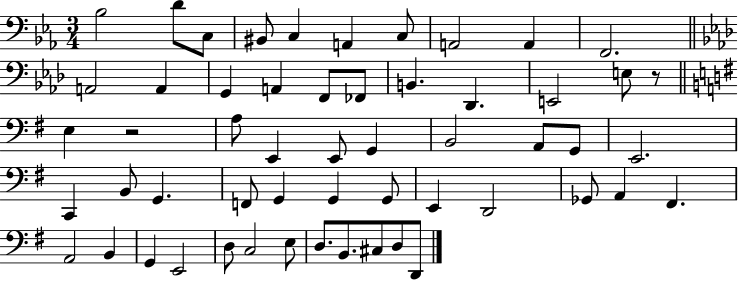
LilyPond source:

{
  \clef bass
  \numericTimeSignature
  \time 3/4
  \key ees \major
  bes2 d'8 c8 | bis,8 c4 a,4 c8 | a,2 a,4 | f,2. | \break \bar "||" \break \key aes \major a,2 a,4 | g,4 a,4 f,8 fes,8 | b,4. des,4. | e,2 e8 r8 | \break \bar "||" \break \key e \minor e4 r2 | a8 e,4 e,8 g,4 | b,2 a,8 g,8 | e,2. | \break c,4 b,8 g,4. | f,8 g,4 g,4 g,8 | e,4 d,2 | ges,8 a,4 fis,4. | \break a,2 b,4 | g,4 e,2 | d8 c2 e8 | d8. b,8. cis8 d8 d,8 | \break \bar "|."
}